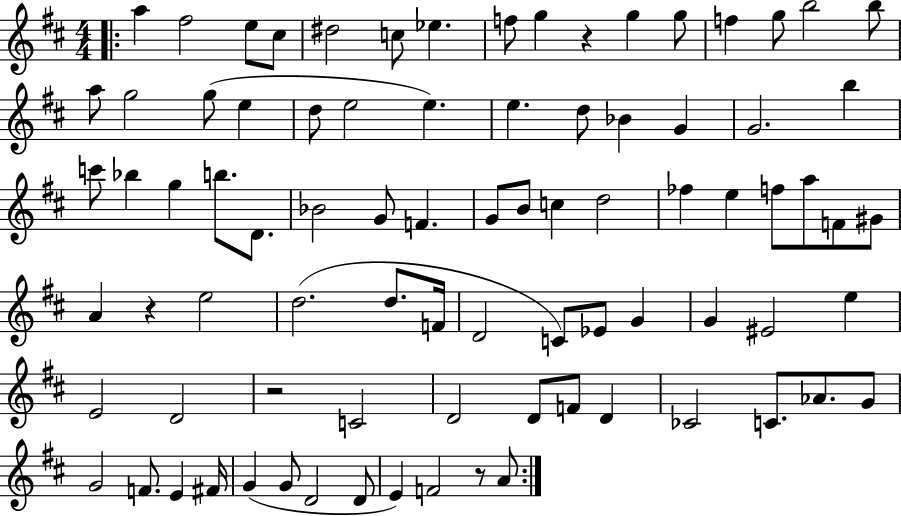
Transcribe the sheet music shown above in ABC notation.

X:1
T:
M:4/4
L:1/8
K:D
|: a2 f4 e c | ^d4 =c _e3 | =f g2 z2 g2 g | =f2 g b4 b |
a g4 (g e2 | d e4 e3) | e3 d _B2 G2 | G6 b2 |
=c' _b2 g2 =b3/2 D3/2 | _B4 G =F3 | G B =c2 d4 | _f2 e2 =f a =F ^G |
A2 z2 e4 | (d6 d3/2 =F/2 | D4 =C) _E G2 | G2 ^E4 =e2 |
E4 D4 | z4 =C4 | D4 D =F D2 | _C4 =C3/2 _A3/2 G |
G4 =F3/2 E2 ^F/2 | (G2 G D4 D | E2) =F4 z A :|